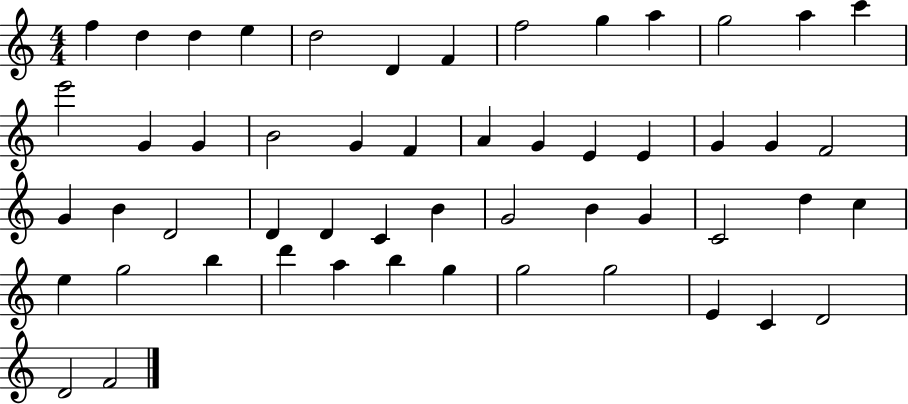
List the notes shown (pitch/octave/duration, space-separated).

F5/q D5/q D5/q E5/q D5/h D4/q F4/q F5/h G5/q A5/q G5/h A5/q C6/q E6/h G4/q G4/q B4/h G4/q F4/q A4/q G4/q E4/q E4/q G4/q G4/q F4/h G4/q B4/q D4/h D4/q D4/q C4/q B4/q G4/h B4/q G4/q C4/h D5/q C5/q E5/q G5/h B5/q D6/q A5/q B5/q G5/q G5/h G5/h E4/q C4/q D4/h D4/h F4/h